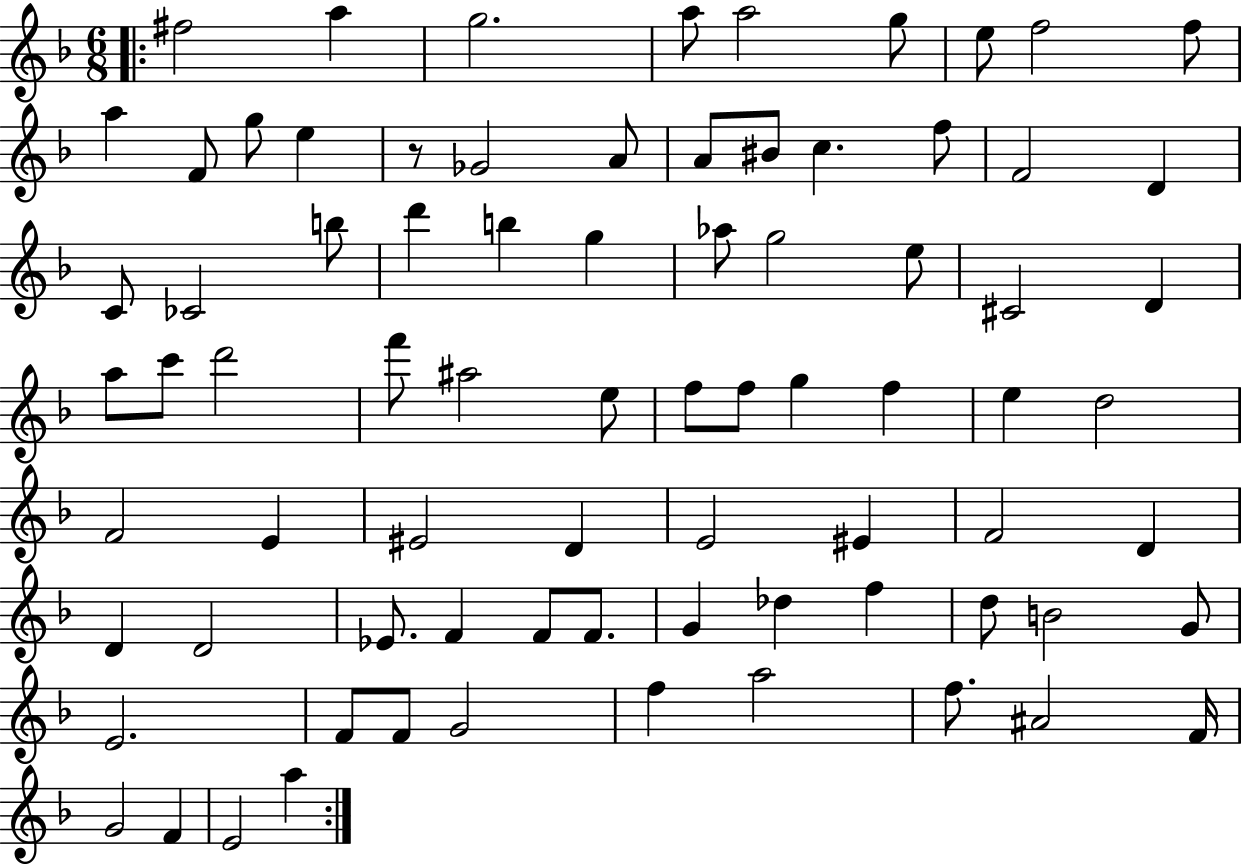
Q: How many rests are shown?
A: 1